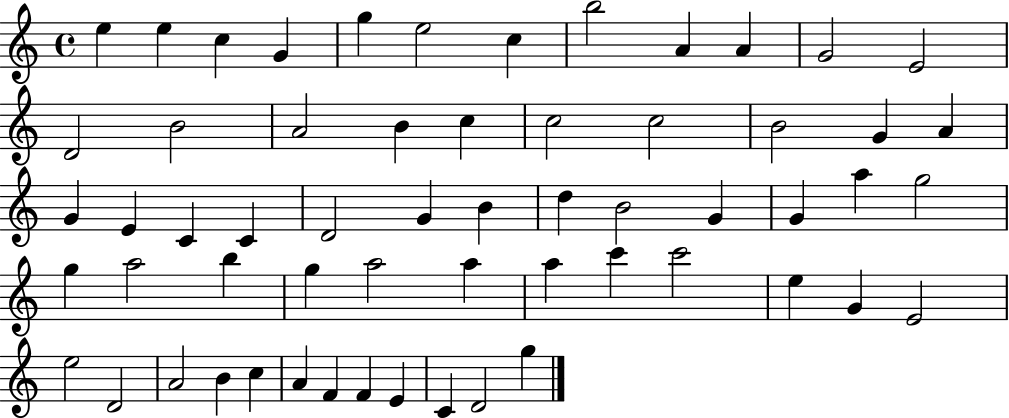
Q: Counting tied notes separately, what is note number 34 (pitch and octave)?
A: A5